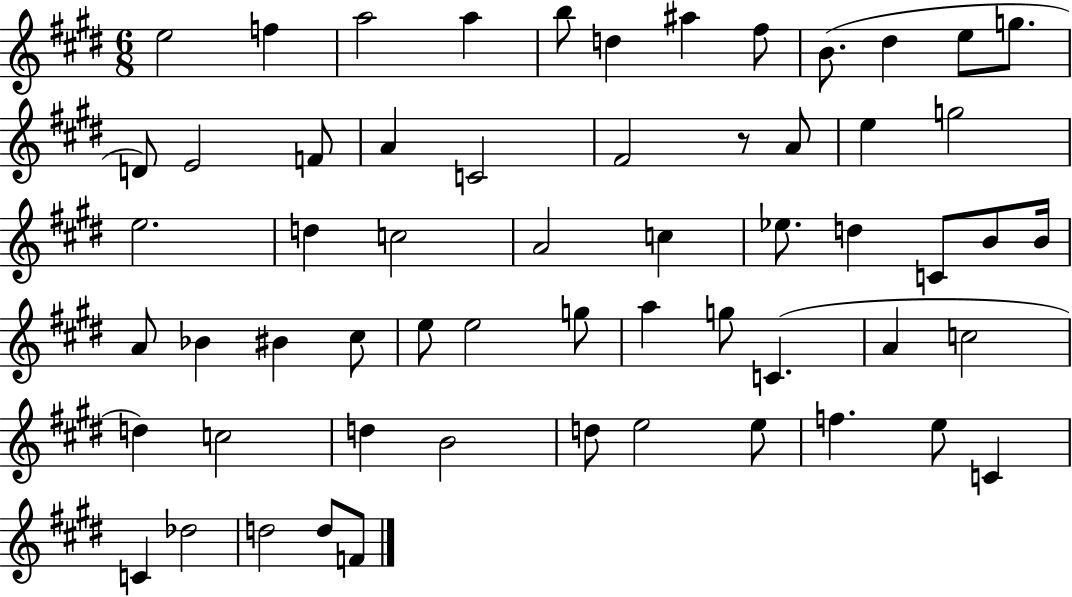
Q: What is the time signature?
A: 6/8